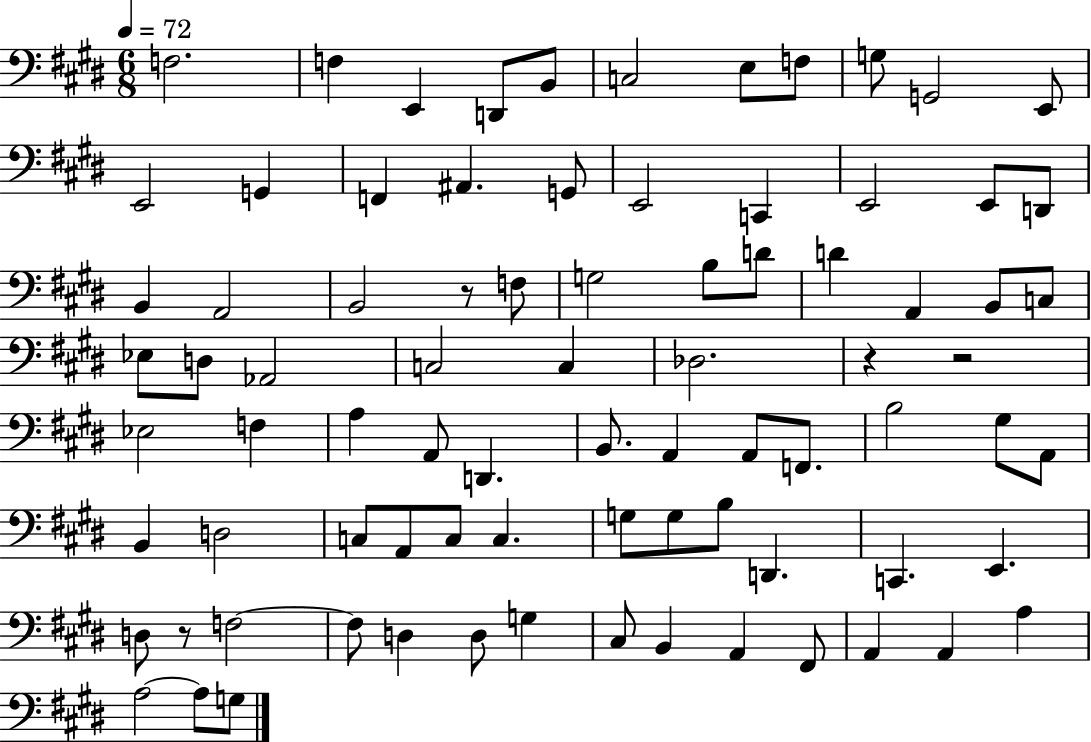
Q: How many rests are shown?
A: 4